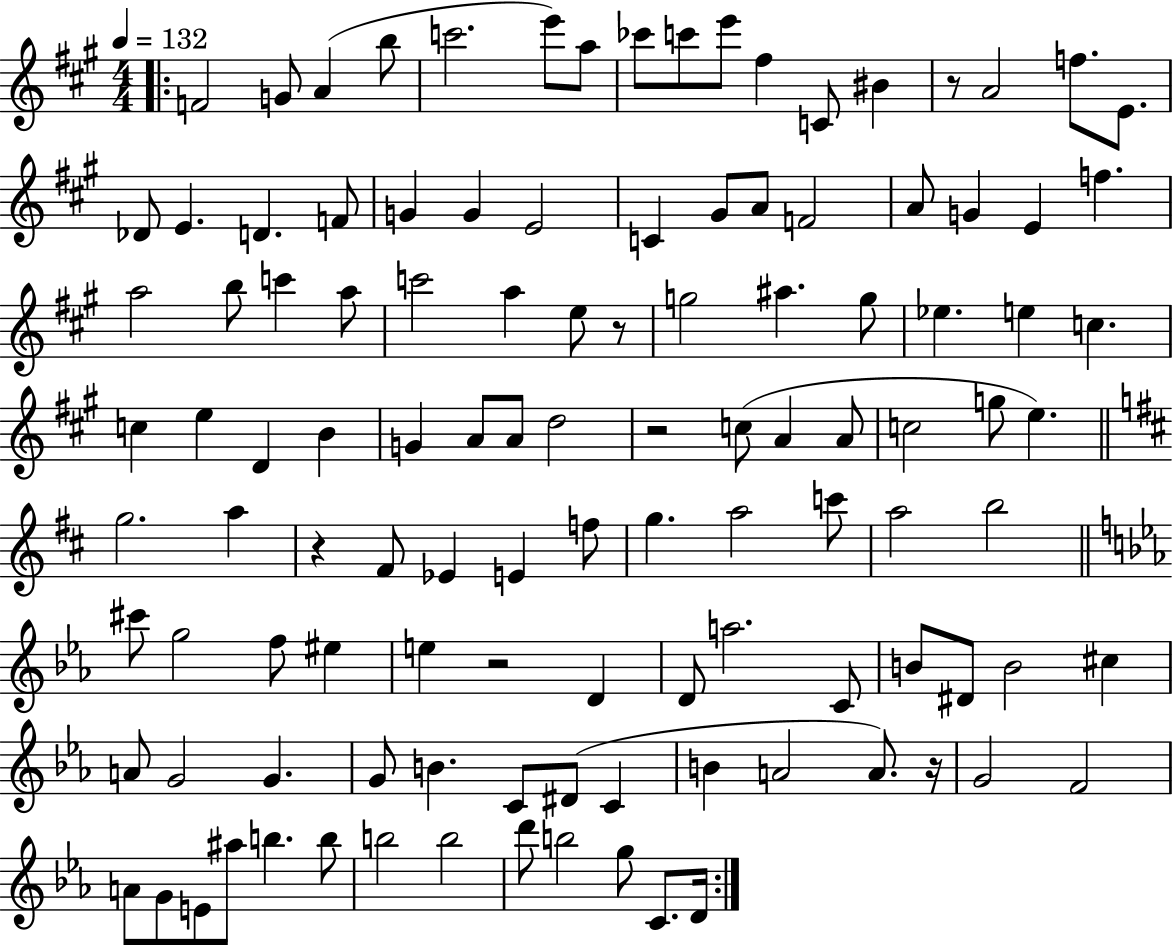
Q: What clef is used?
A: treble